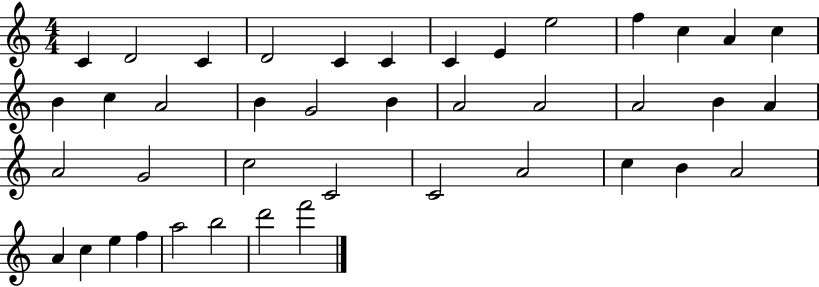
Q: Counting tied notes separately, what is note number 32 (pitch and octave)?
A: B4